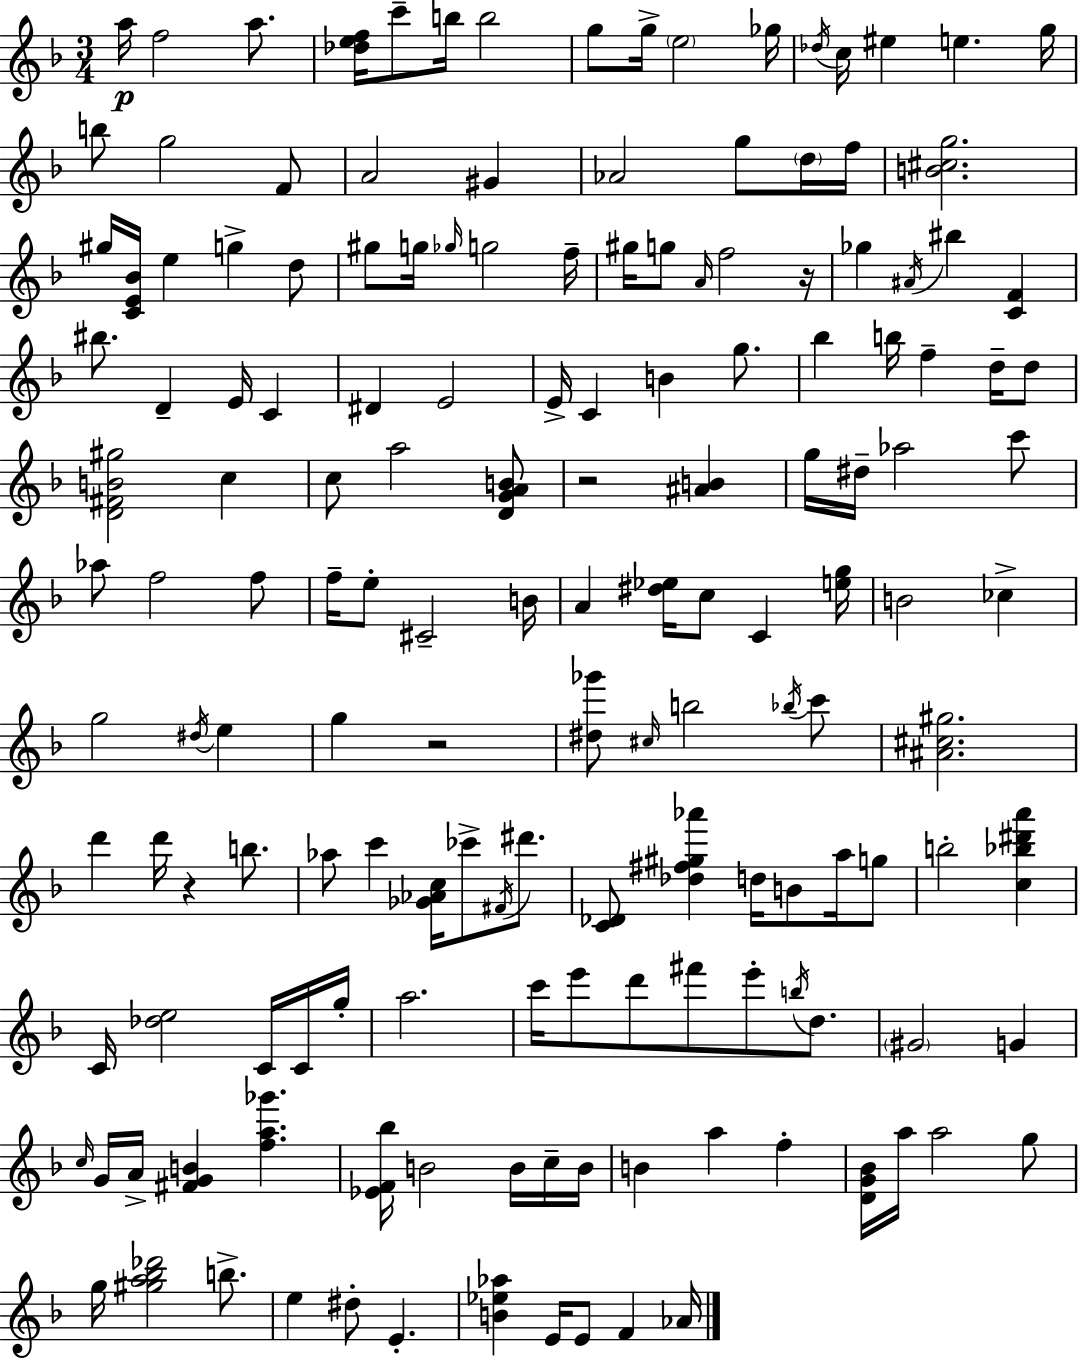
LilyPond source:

{
  \clef treble
  \numericTimeSignature
  \time 3/4
  \key d \minor
  a''16\p f''2 a''8. | <des'' e'' f''>16 c'''8-- b''16 b''2 | g''8 g''16-> \parenthesize e''2 ges''16 | \acciaccatura { des''16 } c''16 eis''4 e''4. g''16 | \break b''8 g''2 f'8 | a'2 gis'4 | aes'2 g''8 \parenthesize d''16 f''16 | <b' cis'' g''>2. | \break gis''16 <c' e' bes'>16 e''4 g''4-> d''8 | gis''8 g''16 \grace { ges''16 } g''2 f''16-- | gis''16 g''8 \grace { a'16 } f''2 r16 | ges''4 \acciaccatura { ais'16 } bis''4 <c' f'>4 | \break bis''8. d'4-- e'16 c'4 | dis'4 e'2 | e'16-> c'4 b'4 g''8. | bes''4 b''16 f''4-- d''16-- d''8 | \break <d' fis' b' gis''>2 c''4 | c''8 a''2 <d' g' a' b'>8 | r2 <ais' b'>4 | g''16 dis''16-- aes''2 c'''8 | \break aes''8 f''2 f''8 | f''16-- e''8-. cis'2-- b'16 | a'4 <dis'' ees''>16 c''8 c'4 <e'' g''>16 | b'2 ces''4-> | \break g''2 \acciaccatura { dis''16 } e''4 | g''4 r2 | <dis'' ges'''>8 \grace { cis''16 } b''2 \acciaccatura { bes''16 } c'''8 | <ais' cis'' gis''>2. | \break d'''4 d'''16 r4 b''8. | aes''8 c'''4 <ges' aes' c''>16 ces'''8-> \acciaccatura { fis'16 } dis'''8. | <c' des'>8 <des'' fis'' gis'' aes'''>4 d''16 b'8 a''16 g''8 | b''2-. <c'' bes'' dis''' a'''>4 | \break c'16 <des'' e''>2 c'16 c'16 g''16-. | a''2. | c'''16 e'''8 d'''8 fis'''8 e'''8-. \acciaccatura { b''16 } d''8. | \parenthesize gis'2 g'4 | \break \grace { c''16 } g'16 a'16-> <fis' g' b'>4 <f'' a'' ges'''>4. | <ees' f' bes''>16 b'2 b'16 c''16-- b'16 | b'4 a''4 f''4-. | <d' g' bes'>16 a''16 a''2 g''8 | \break g''16 <gis'' a'' bes'' des'''>2 b''8.-> | e''4 dis''8-. e'4.-. | <b' ees'' aes''>4 e'16 e'8 f'4 aes'16 | \bar "|."
}